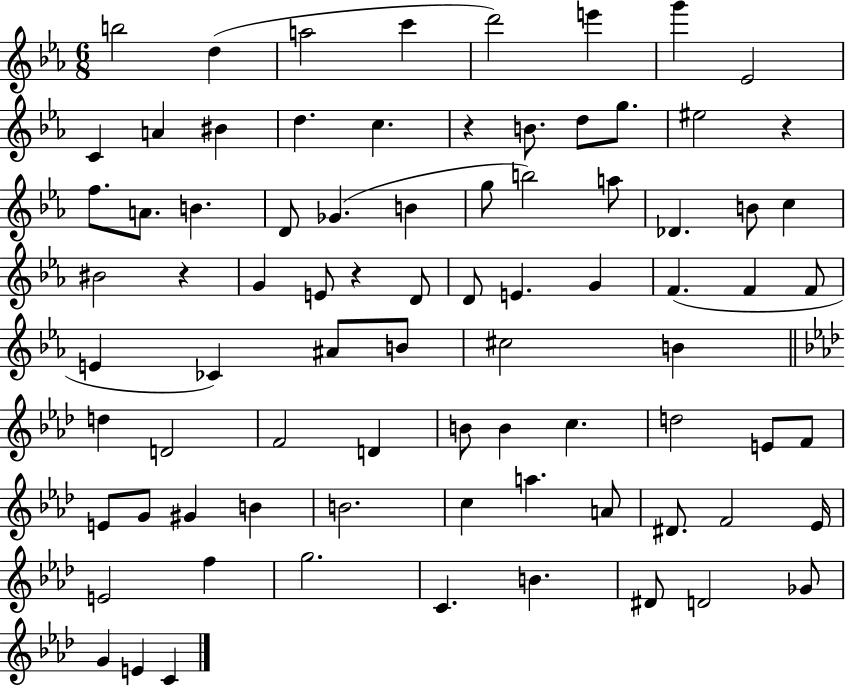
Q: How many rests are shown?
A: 4